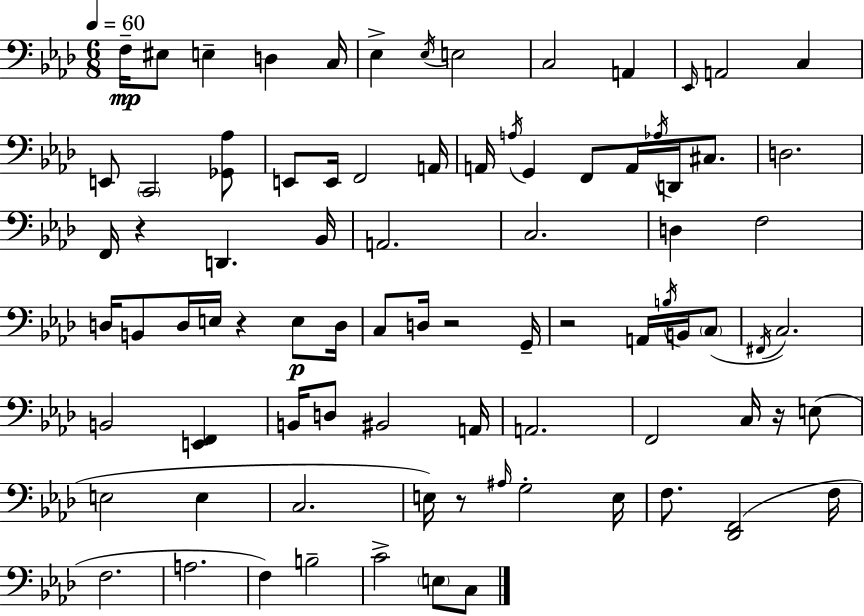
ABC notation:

X:1
T:
M:6/8
L:1/8
Q:1/4=60
K:Ab clef=bass
!mp!!tenuto!F,/2 ^E, !tenuto!=E,2 =D,2 C,/2 | !accent!E,2 {/E,/2} =E,4 | C,4 =A,,2 | {E,,/2} =A,,4 C,2 |
=E,, C,,4 [_G,,A,] | =E,, =E,,/2 F,,4 =A,,/2 | =A,,/2 {/=A,/2} G,,2 F,, =A,,/2 {/_A,/2} =D,,/2 ^C,3/2 | =D,6 |
F,,/2 z2 =D,,3 B,,/2 | =A,,6 | C,6 | =D,2 F,4 |
=D,/2 =B,, =D,/2 =E,/2 z2 !p!=E, =D,/2 | C, =D,/2 z4 !tenuto!G,,/2 | z4 =A,,/2 {/=B,/2} =B,,/2 (C, | {/^F,,/2} C,6) |
=B,,4 [=E,,F,,]2 | =B,,/2 =D, ^B,,4 =A,,/2 | =A,,6 | F,,4 C,/2 z/2 (=E, |
=E,4 =E,2 | C,6 | =E,/2) z {^A,/2} .G,4 =E,/2 | F,3/2 ([D,,F,,]4 F,/2 |
F,6 | =A,6 | F,2) !tenuto!=B,4 | !accent!C4 =E, C, |]